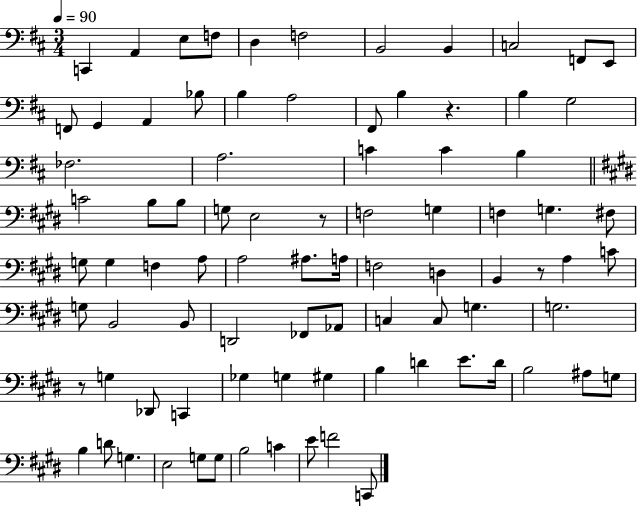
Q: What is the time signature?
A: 3/4